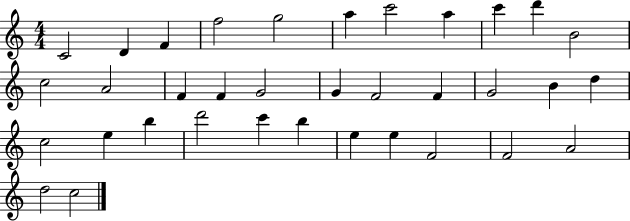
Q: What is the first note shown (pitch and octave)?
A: C4